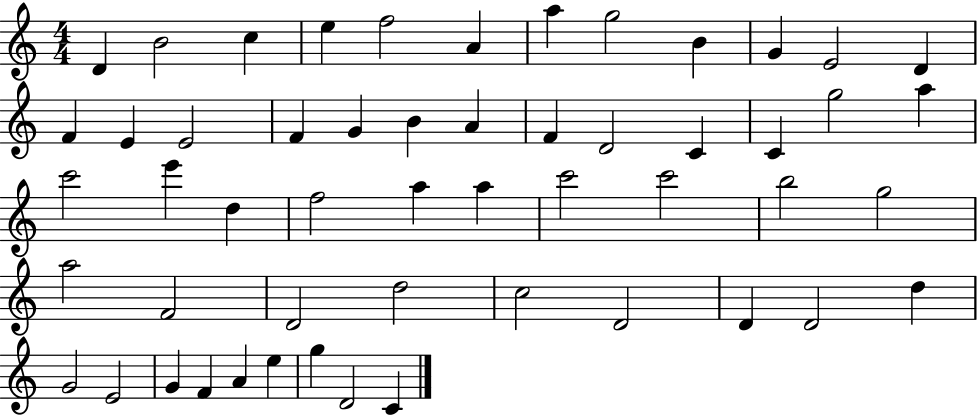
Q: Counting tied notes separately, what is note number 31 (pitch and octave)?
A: A5